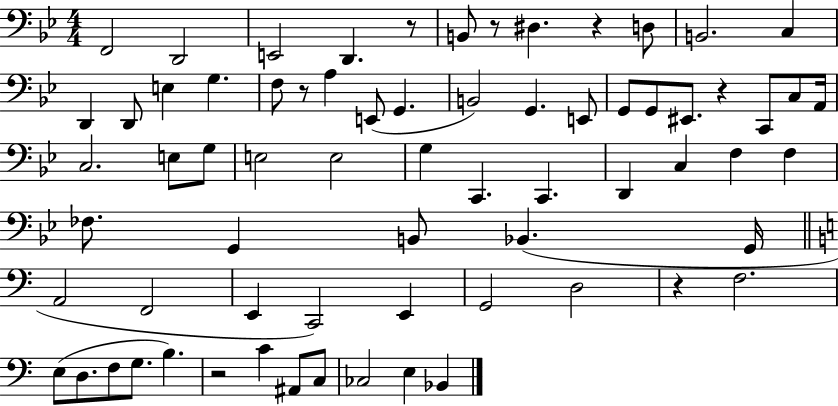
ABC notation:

X:1
T:
M:4/4
L:1/8
K:Bb clef=bass
F,,4 D,,4 | =E,,4 D,,3 z | =B,, z ^D,3 z2 =D, | =B,,6 C,2 |
D,,2 D,, =E,2 G,3 | F, z A,2 (=E,, G,,3 | =B,,4) G,,3 =E,, | G,, G,, ^E,,3/2 z2 C,, C, A,,/2 |
C,6 =E, G, | =E,4 =E,4 | G,2 C,,3 C,,3 | D,,2 C,2 F,2 F,2 |
_F,3/2 G,,2 =B,, (_B,,3 G,,/2 ||
K:Am clef=bass
A,,4 F,,4 | E,,2 C,,4) E,,2 | G,,4 D,4 | z2 F,6 |
(E, D,3/2 F, G,3/2 B,3) | z4 C2 ^A,, C, | _C,4 E,2 _B,,2 |]